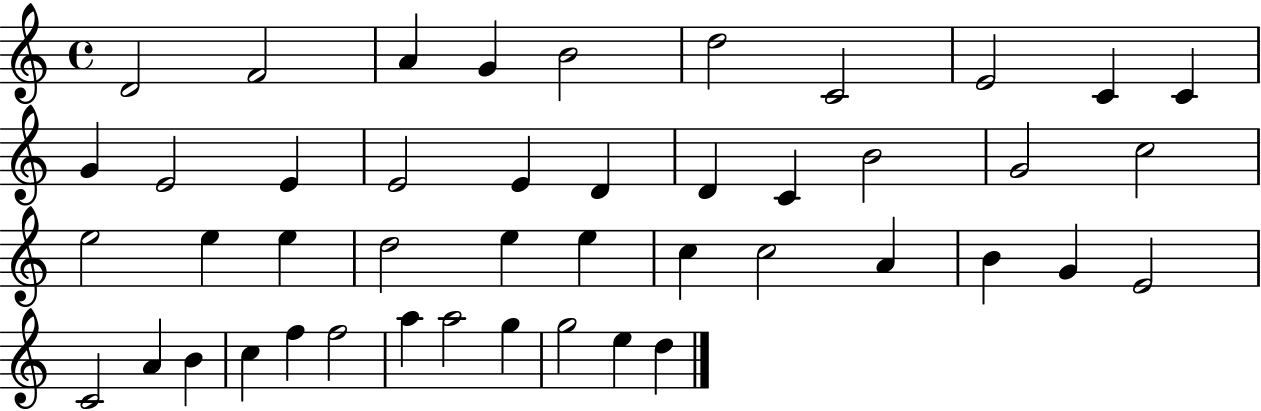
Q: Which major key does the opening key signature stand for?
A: C major